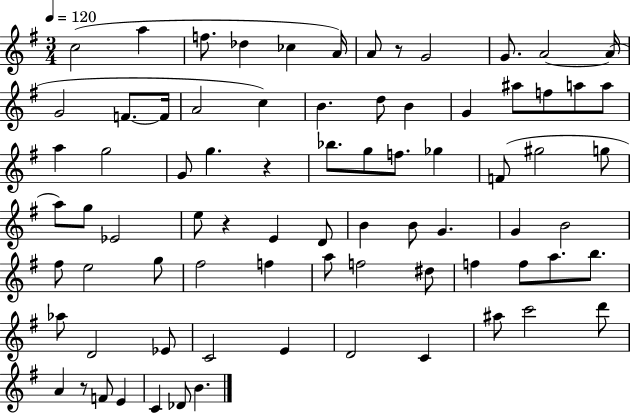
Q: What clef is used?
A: treble